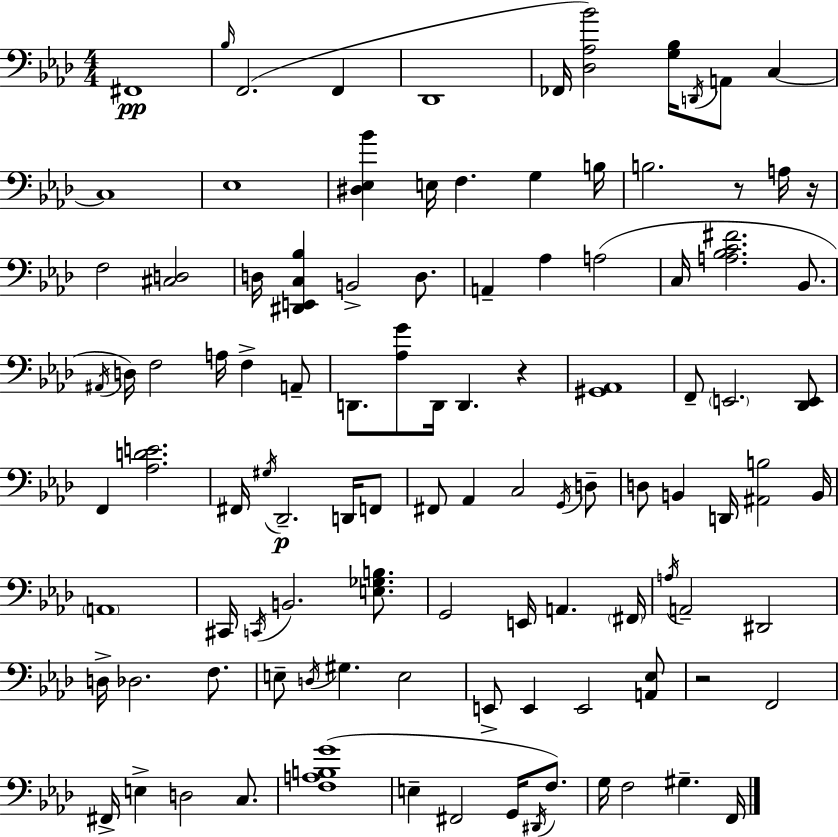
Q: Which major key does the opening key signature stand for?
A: Ab major